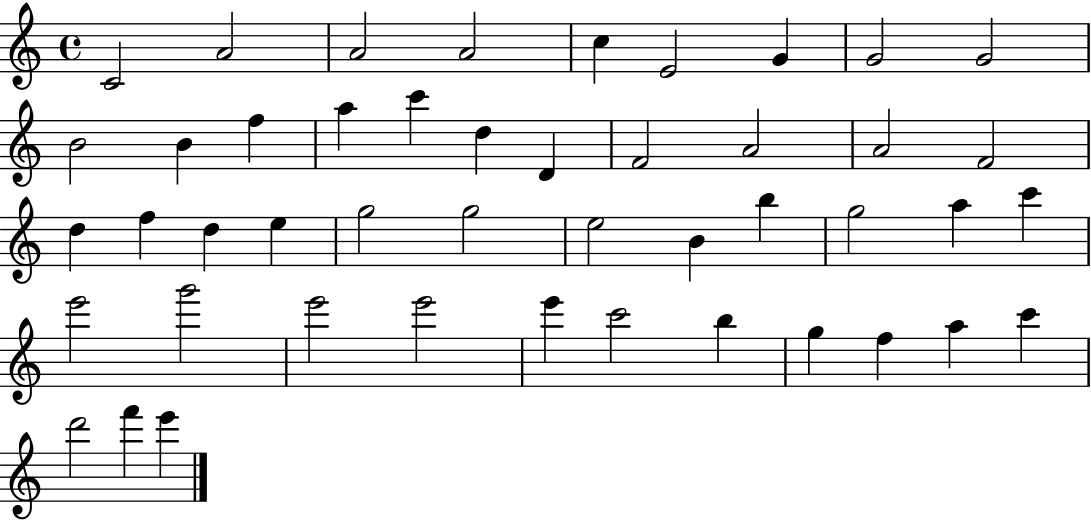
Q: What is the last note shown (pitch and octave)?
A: E6